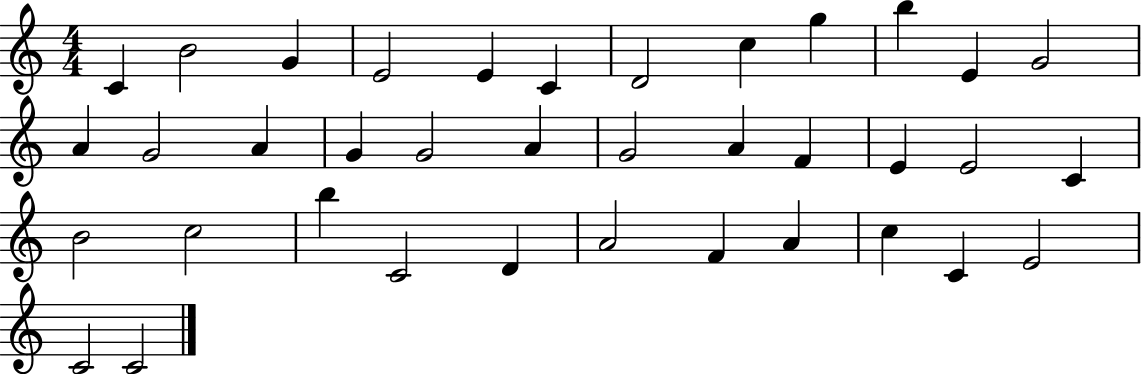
{
  \clef treble
  \numericTimeSignature
  \time 4/4
  \key c \major
  c'4 b'2 g'4 | e'2 e'4 c'4 | d'2 c''4 g''4 | b''4 e'4 g'2 | \break a'4 g'2 a'4 | g'4 g'2 a'4 | g'2 a'4 f'4 | e'4 e'2 c'4 | \break b'2 c''2 | b''4 c'2 d'4 | a'2 f'4 a'4 | c''4 c'4 e'2 | \break c'2 c'2 | \bar "|."
}